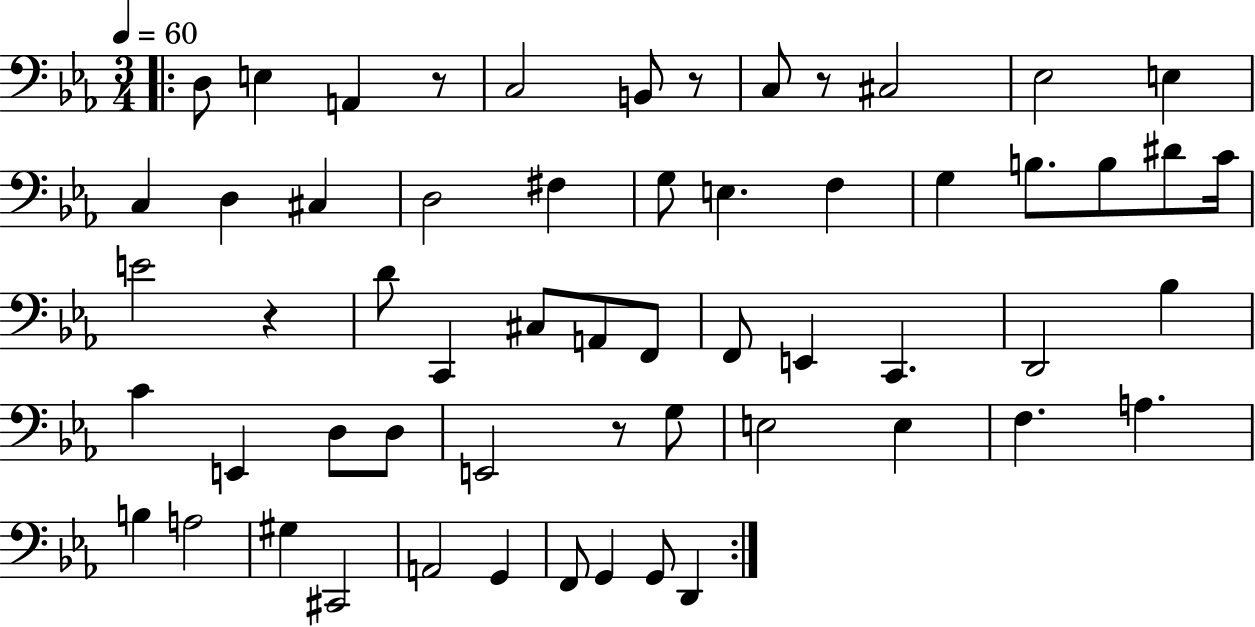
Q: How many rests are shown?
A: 5